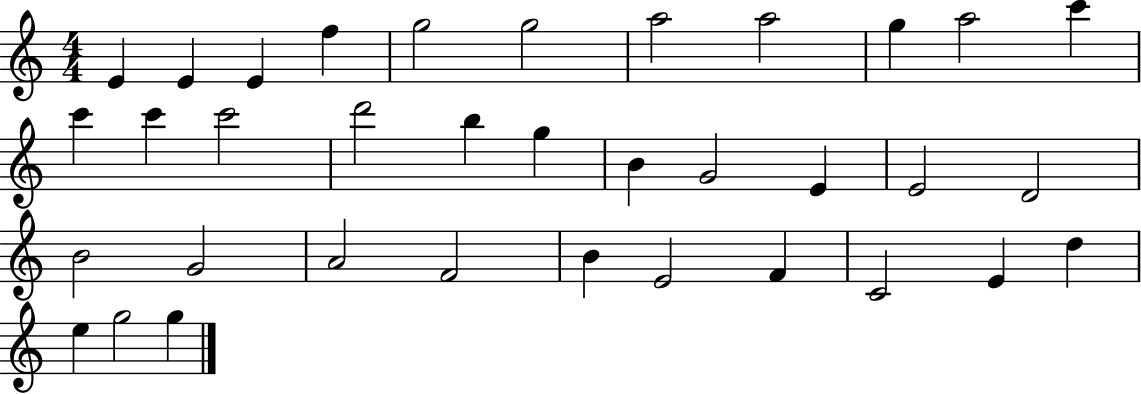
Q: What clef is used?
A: treble